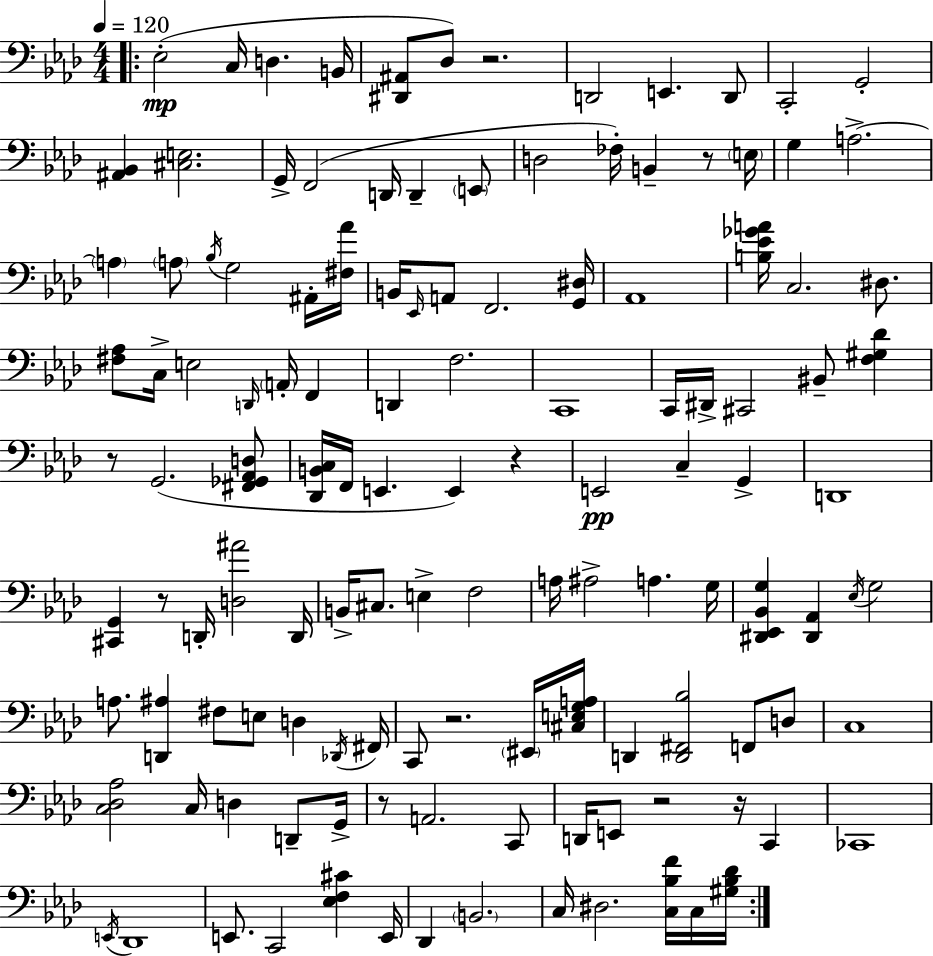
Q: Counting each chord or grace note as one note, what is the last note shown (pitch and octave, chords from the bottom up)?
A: [G#3,Bb3,Db4]